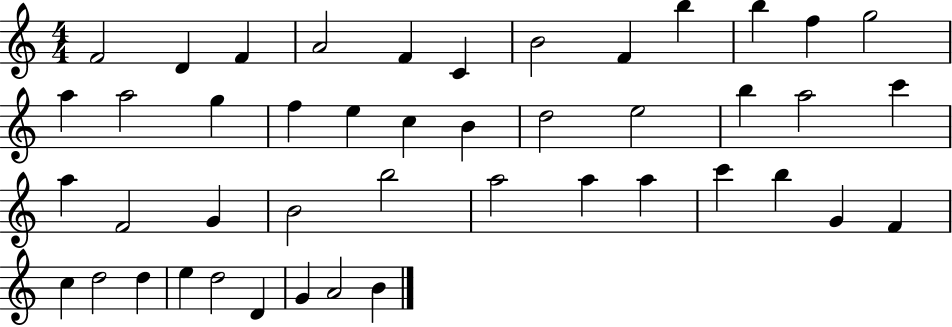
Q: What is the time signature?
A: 4/4